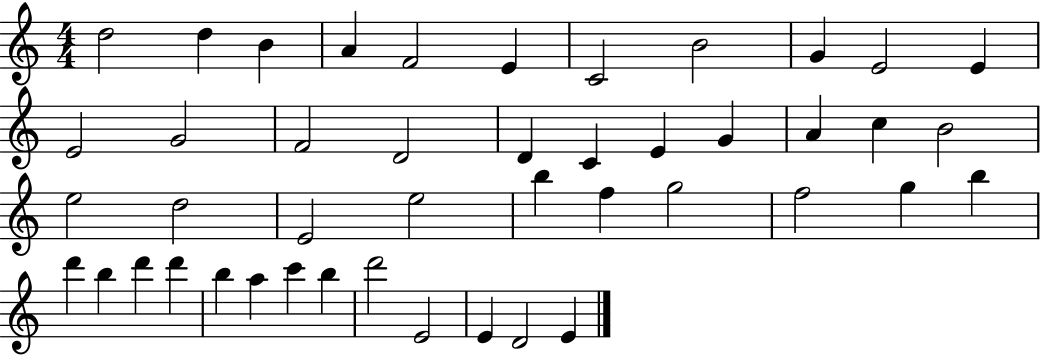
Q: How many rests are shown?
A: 0